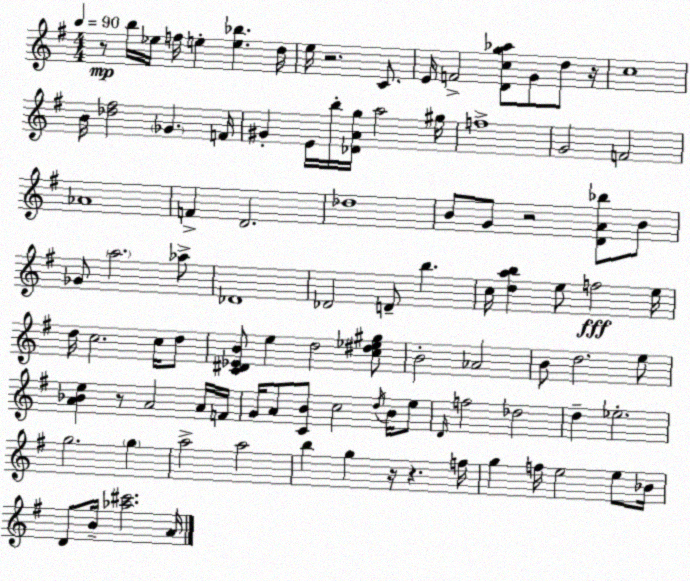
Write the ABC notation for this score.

X:1
T:
M:4/4
L:1/8
Q:1/4=90
K:Em
!mp!z b/2 _e/2 =f/2 .=e2 [=e_b]3 d/2 | e/2 z6 C3/2 | E/2 !accent!=F4 [Dcg_a] G d z/2 | c8 |
B/2 [_df]4 _G3 =F/2 | .^G2 E/2 .b/2 [_DA=g]/2 a4 ^g/2 | !accent!=f8 | G4 =F4 |
_A8 | !accent!=F2 D6 | _d8 | B G z4 [DA_b] =B |
_G a6 !accent!_a | _D8 | _D4 !tenuto!=D b3 | c/2 [dab]2 e !fff!=f4 e/2 |
d/2 c6 c/2 d | [C^D_EB] =e2 =d4 [c^d_e^g] | .B4 _A4 | B d6 e |
[A_Be]2 z A4 A/2 =F/2 | G/2 A [CB] c4 {/d/2} B/2 e | {D/2} =f4 _d4 | !tenuto!d2 ._e6 |
g6 g2 | !accent!a4 a4 | b2 g2 z/2 z3 =f/2 | g2 =f/2 e4 e _B/2 |
D !tenuto!B/2 [_a^c']6 =A/2 |]